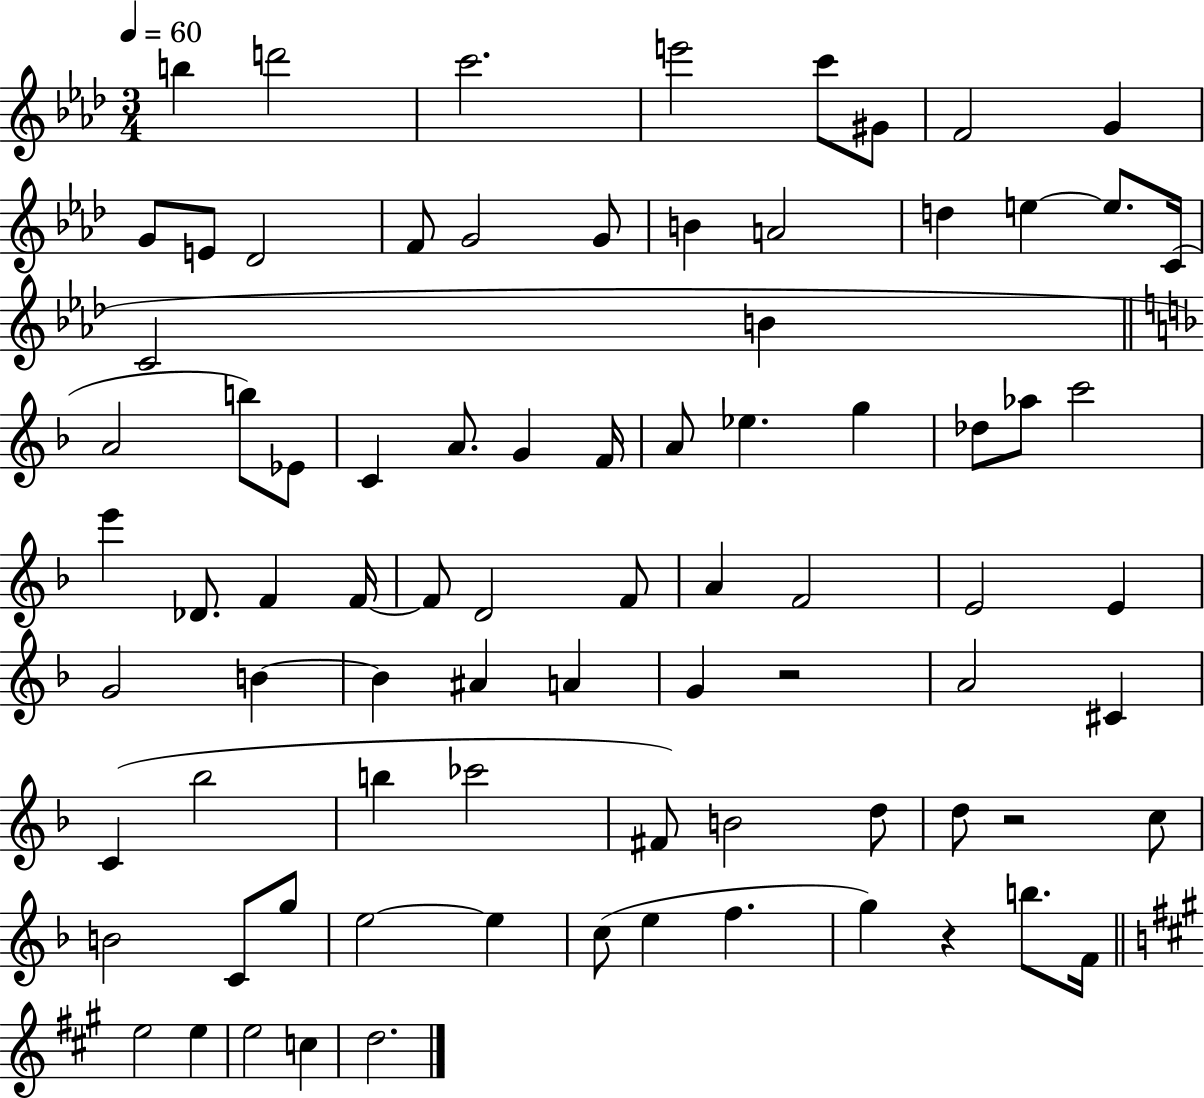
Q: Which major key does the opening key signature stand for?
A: Ab major